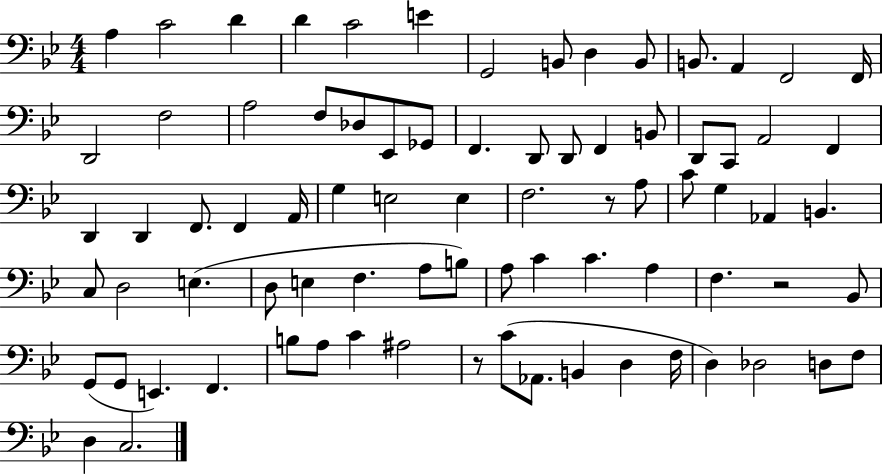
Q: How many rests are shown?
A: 3